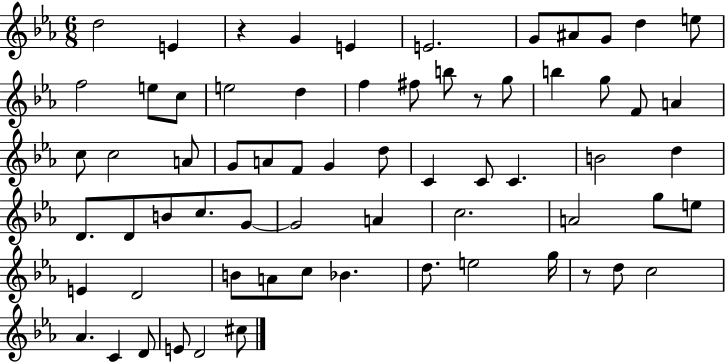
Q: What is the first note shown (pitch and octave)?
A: D5